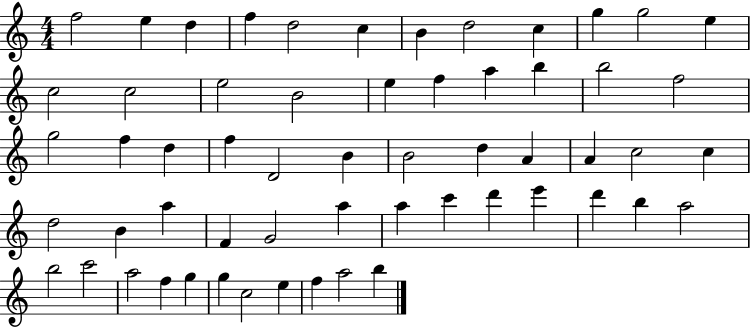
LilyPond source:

{
  \clef treble
  \numericTimeSignature
  \time 4/4
  \key c \major
  f''2 e''4 d''4 | f''4 d''2 c''4 | b'4 d''2 c''4 | g''4 g''2 e''4 | \break c''2 c''2 | e''2 b'2 | e''4 f''4 a''4 b''4 | b''2 f''2 | \break g''2 f''4 d''4 | f''4 d'2 b'4 | b'2 d''4 a'4 | a'4 c''2 c''4 | \break d''2 b'4 a''4 | f'4 g'2 a''4 | a''4 c'''4 d'''4 e'''4 | d'''4 b''4 a''2 | \break b''2 c'''2 | a''2 f''4 g''4 | g''4 c''2 e''4 | f''4 a''2 b''4 | \break \bar "|."
}